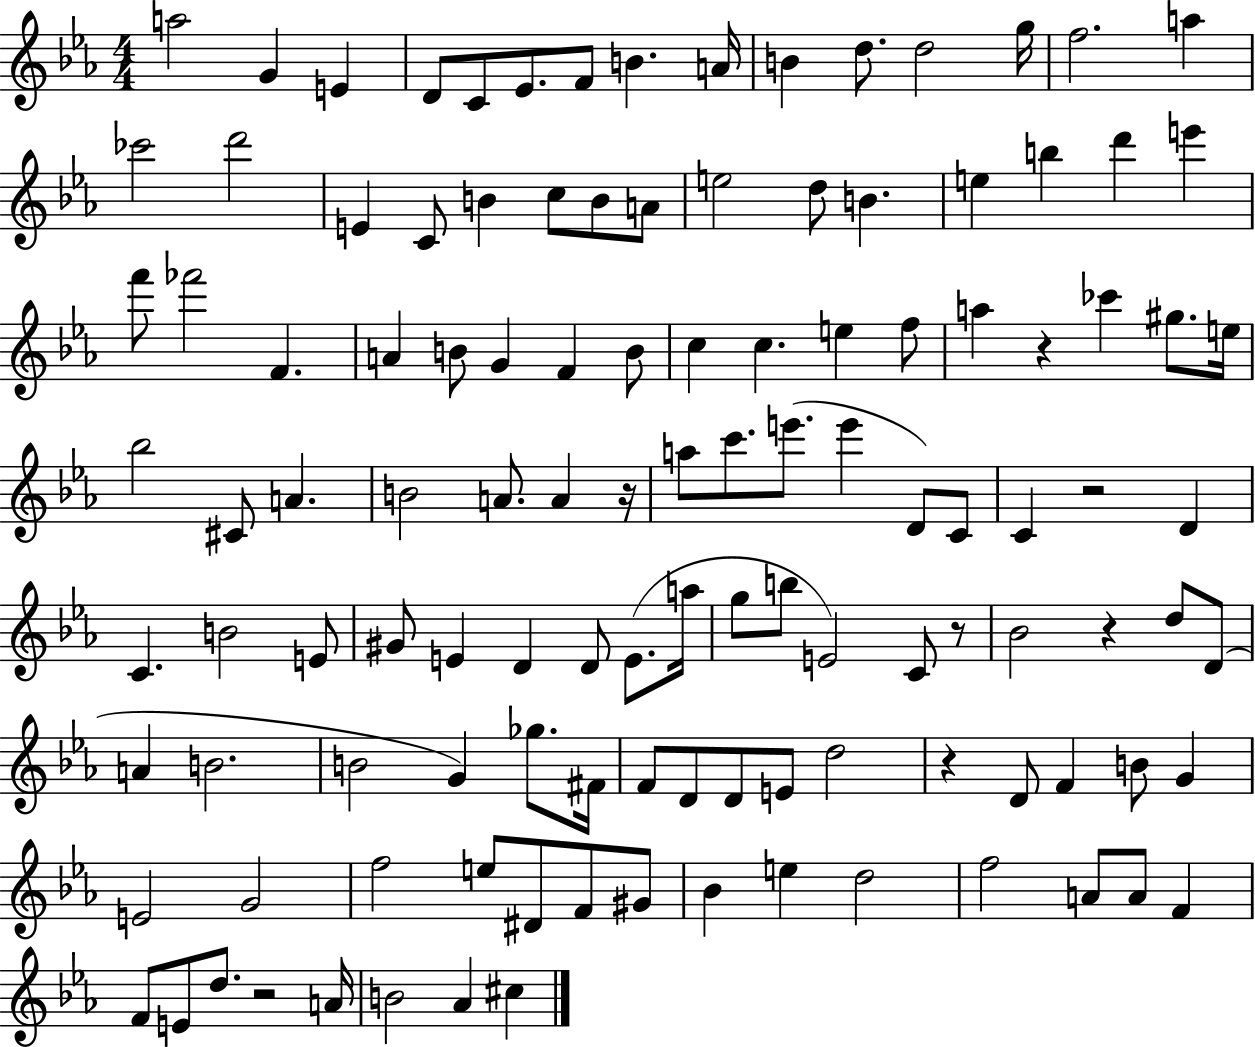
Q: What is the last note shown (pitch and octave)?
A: C#5